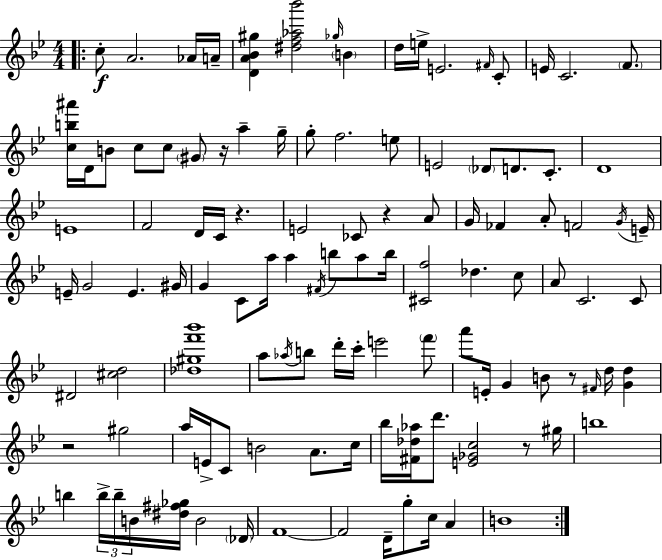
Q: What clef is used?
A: treble